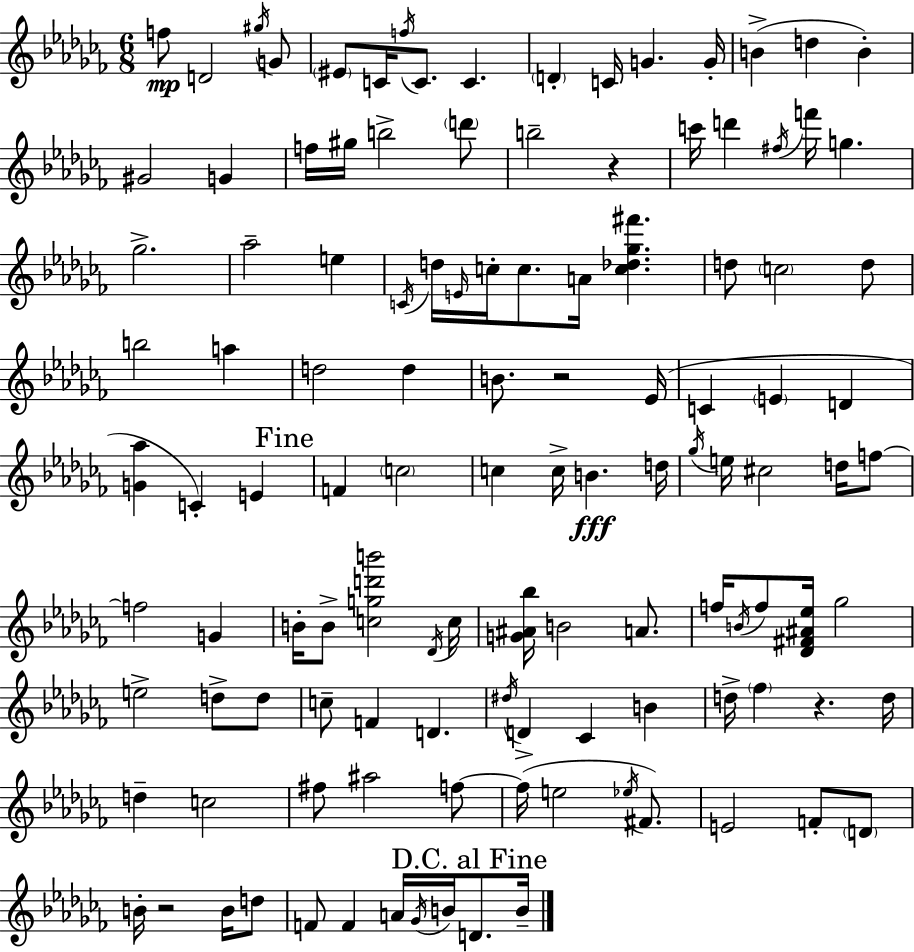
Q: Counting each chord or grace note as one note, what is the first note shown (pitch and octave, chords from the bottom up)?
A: F5